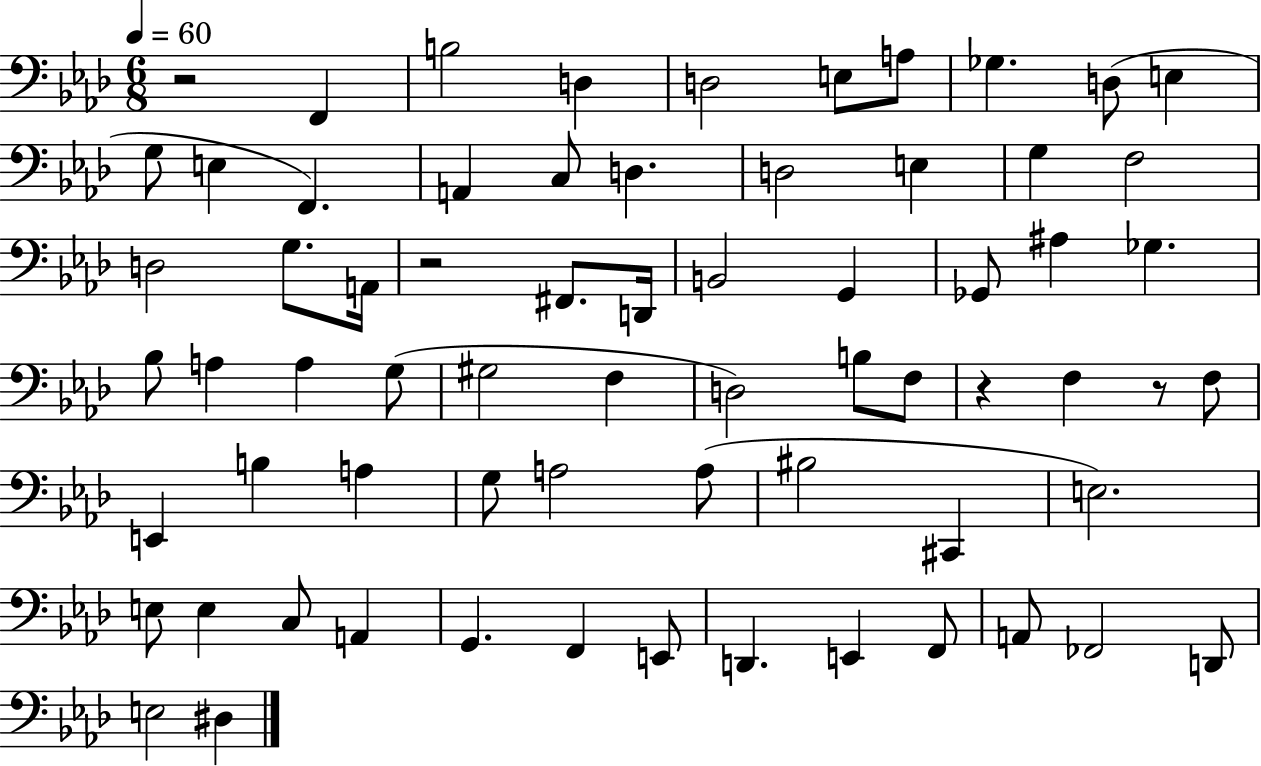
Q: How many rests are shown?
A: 4